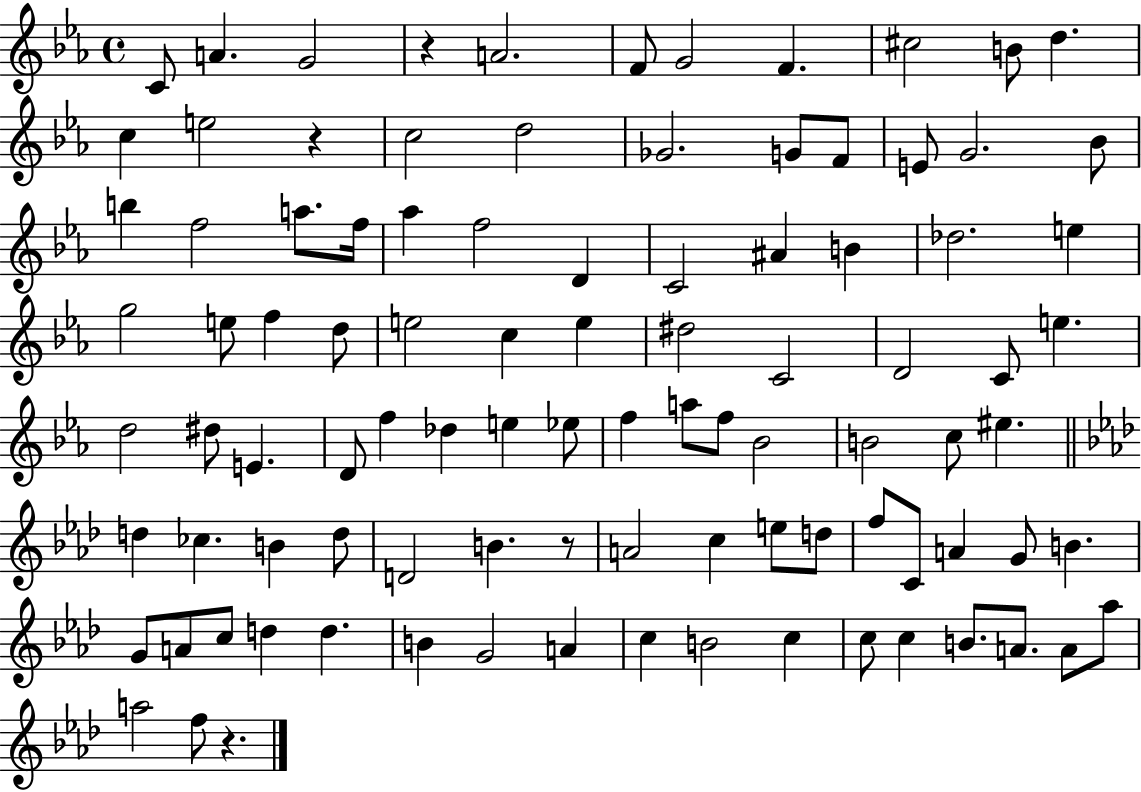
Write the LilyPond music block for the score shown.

{
  \clef treble
  \time 4/4
  \defaultTimeSignature
  \key ees \major
  c'8 a'4. g'2 | r4 a'2. | f'8 g'2 f'4. | cis''2 b'8 d''4. | \break c''4 e''2 r4 | c''2 d''2 | ges'2. g'8 f'8 | e'8 g'2. bes'8 | \break b''4 f''2 a''8. f''16 | aes''4 f''2 d'4 | c'2 ais'4 b'4 | des''2. e''4 | \break g''2 e''8 f''4 d''8 | e''2 c''4 e''4 | dis''2 c'2 | d'2 c'8 e''4. | \break d''2 dis''8 e'4. | d'8 f''4 des''4 e''4 ees''8 | f''4 a''8 f''8 bes'2 | b'2 c''8 eis''4. | \break \bar "||" \break \key aes \major d''4 ces''4. b'4 d''8 | d'2 b'4. r8 | a'2 c''4 e''8 d''8 | f''8 c'8 a'4 g'8 b'4. | \break g'8 a'8 c''8 d''4 d''4. | b'4 g'2 a'4 | c''4 b'2 c''4 | c''8 c''4 b'8. a'8. a'8 aes''8 | \break a''2 f''8 r4. | \bar "|."
}